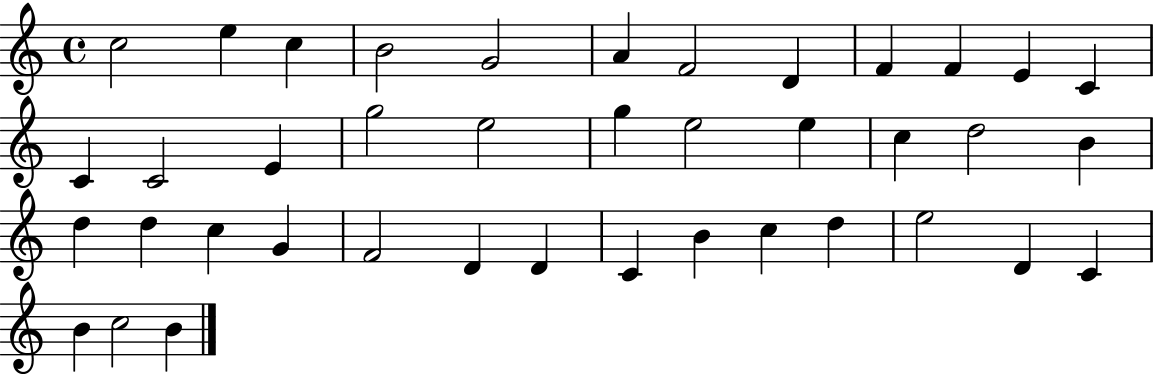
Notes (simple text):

C5/h E5/q C5/q B4/h G4/h A4/q F4/h D4/q F4/q F4/q E4/q C4/q C4/q C4/h E4/q G5/h E5/h G5/q E5/h E5/q C5/q D5/h B4/q D5/q D5/q C5/q G4/q F4/h D4/q D4/q C4/q B4/q C5/q D5/q E5/h D4/q C4/q B4/q C5/h B4/q